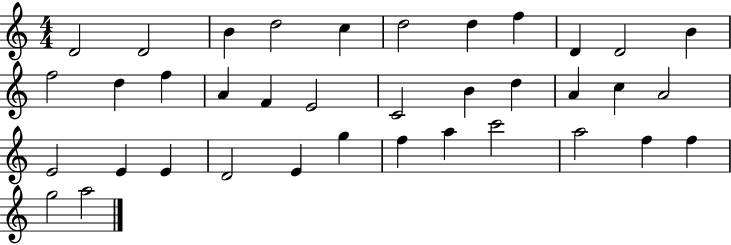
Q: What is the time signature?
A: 4/4